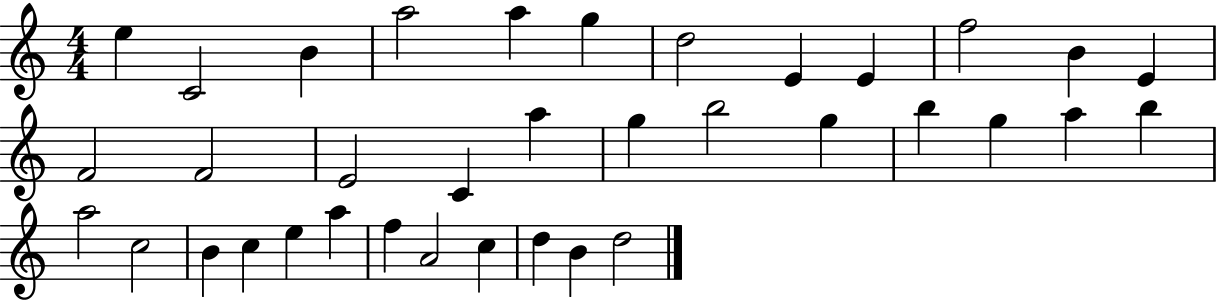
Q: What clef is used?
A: treble